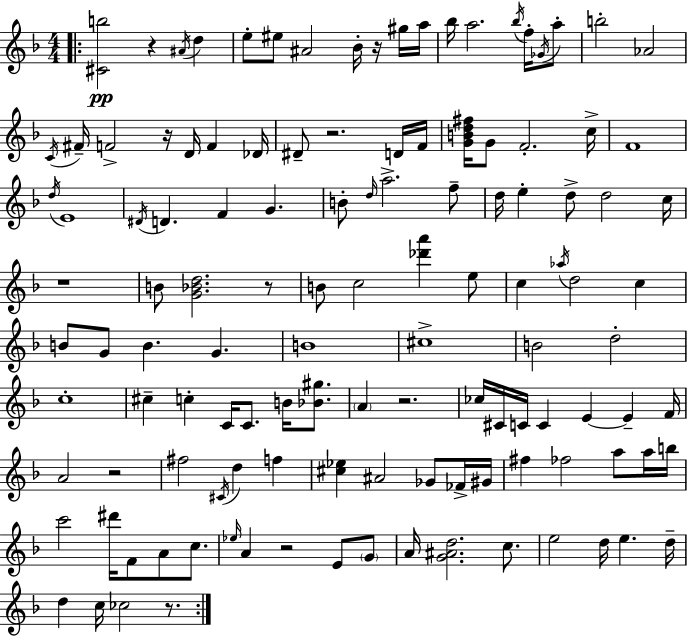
X:1
T:
M:4/4
L:1/8
K:F
|: !pp![^C=b]4 z2 {/^A/2} d2 | .e ^e ^A4 .B/2 z/2 ^g/2 =a/2 | b/2 a6 {/b/2} .f/2 {/_G/2} .a | .=b4 _A4 |
{/C/2} !tenuto!^F/2 !accent!=F4 z/2 D/2 =F2 _D/2 | !tenuto!^D z6 =D/2 F/2 | [G=Bd^f]/2 G .=F6 !accent!c/2 | F8 |
{/d/2} E8 | {/^D/2} =D3 F2 G3 | .=B {d/2} !accent!a6 !tenuto!f | d/2 .e2 !accent!d d4 c/2 |
z8 | =B [G_Bd]6 z | =B c4 [_d'a']2 e | c2 {/_a/2} d4 c2 |
=B G =B3 G3 | =B8 | !accent!^c8 | =B4 .d4 |
.c8 | !tenuto!^c2 .=c2 =C/2 =C3/2 =B/2 [_B^g]3/2 | A2 z6 | _c/2 ^C/2 =C/2 =C2 E2- !tenuto!E2 F/2 |
A4 z4 | ^f4 {/^C/2} d2 =f2 | [^c_e]2 ^A4 _G !accent!_F/2 ^G/2 | ^f2 _f4 a a/2 =b/2 |
c'4 ^d'/2 F A c3/2 | {_e/2} A2 z4 =E G | A/2 [G^Ad]6 c3/2 | e4 d/2 e3 !tenuto!d/2 |
d2 c/2 _c4 z3/2 :|